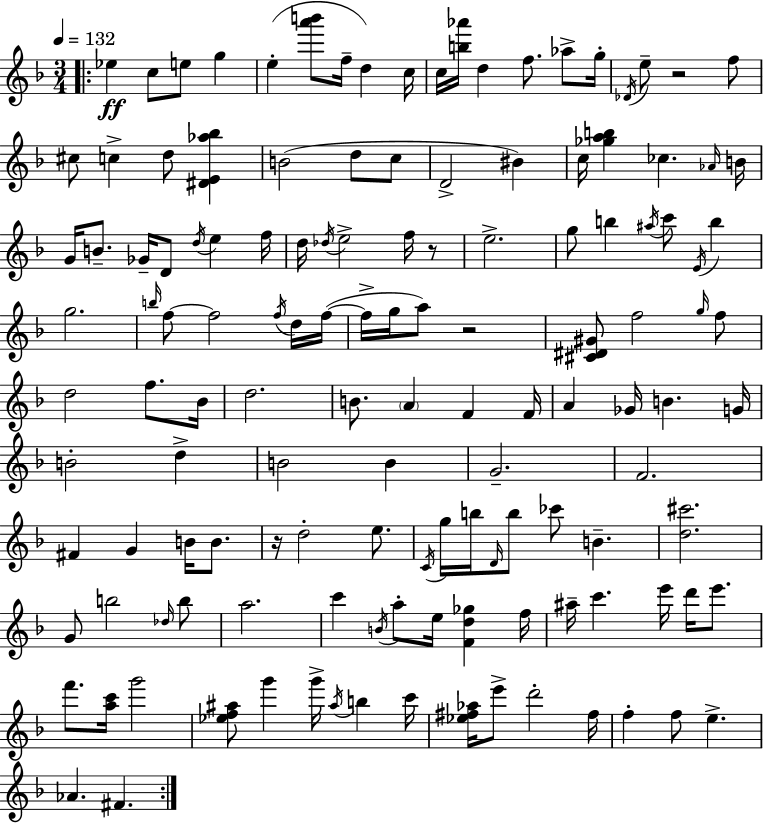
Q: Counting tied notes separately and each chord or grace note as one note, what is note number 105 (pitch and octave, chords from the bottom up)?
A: E5